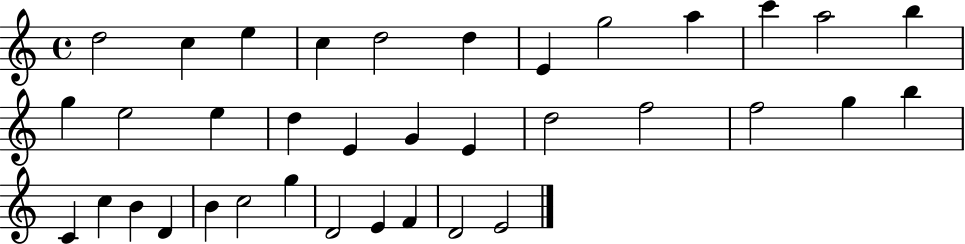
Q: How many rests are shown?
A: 0